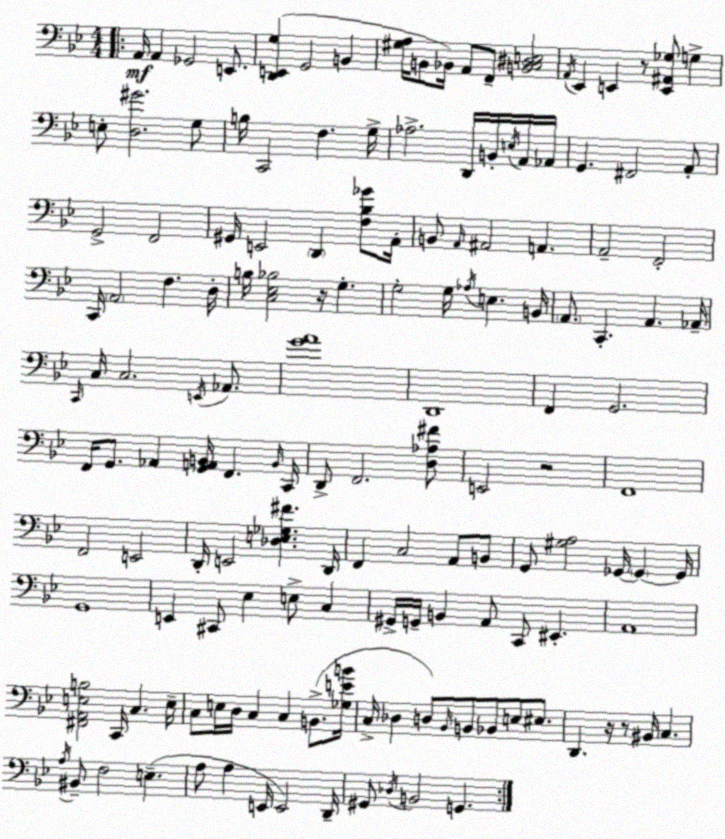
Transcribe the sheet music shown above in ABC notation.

X:1
T:
M:4/4
L:1/8
K:Bb clef=bass
|: !mf!A,,/2 A,,2 _G,,4 =E,,3/2 | ([D,,=E,,G,]2 G,,4 =B,,2 | [^G,A,]/2 =B,, _B,,/2) A,, !tenuto!F,, [=B,,C,^D,=E,]4 | {/A,,/2} E,,2 =E,,2 z [=E,,^A,,_G,] !accent!=G,2 |
.=E, [D,^G]6 =G, | =B,/2 C,,4 F,3 !accent!G,/2 | !accent!_A,6 D,,/2 .=B,,/2 {/=E,/2} =A,,/2 _A,,/2 | G,,3 ^F,,4 .A,, |
!accent!G,,4 F,,4 | ^G,,/2 =E,,4 D,,2 [F,B,_G] .A,,/2 | =B,, {A,,/2} ^A,,4 =A,,3 | !tenuto!A,,4 .F,,4 |
C,,/2 A,,4 F,3 .D,/2 | =B,/2 [C,E,_B,]4 z/2 .G,3 | .G,4 G,/2 {/_A,/2} =E,3 =B,,/2 | A,,3/2 .C,,3 A,,3 !tenuto!_A,,/2 |
{C,,/2} C,/2 C,6 {/=E,,/2} _A,,3/2 | [GA]8 | D,,8 | F,,2 G,,6 |
F,,/2 G,,3/2 _A,,2 [G,,=A,,=B,,]/2 F,,3 {=B,,/2} C,,/2 | !accent!D,, F,,6 [D,_A,^F] | =E,,4 z4 | F,,8 |
F,,4 =E,,4 | .D,,/2 =E,,4 [_D,=E,_G,^F]3 =D,,/2 | F,,2 C,4 A,, =B,, | G,, [^G,A,]4 _G,,/2- _G,,2- _G,,/2 |
G,,8 | =E,,2 ^C,, _E,2 !accent!=E, =C,2 | !accent!^G,,/2 !tenuto!=G,,/2 =B,,2 A,, C,, .^E,,3 | A,,8 |
[^F,,A,,=E,=B,]4 C,,/2 C,3 !tenuto!=E,/2 | C, =E,/2 D,/2 C,2 C,2 (!accent!=B,,3/2 [_G,=E=B]/2 | !accent!C,/2 _D,2 =D,) {B,,/2} =B,, _B,, =E, ^E,3/2 | D,,3 z/2 z ^B,,/2 C,3 |
{/A,/2} !tenuto!^B,, F,4 (!tenuto!=E,3 | A, A,2 =E,,/2 =E,,4) !tenuto!D,,/2 | ^G,, {/_D,/2} =B,,4 =G,,3 :|